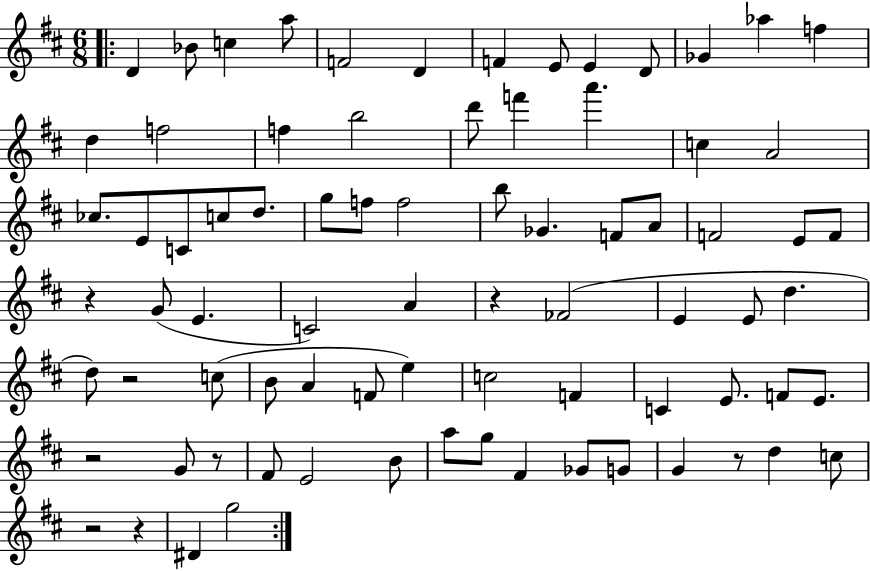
D4/q Bb4/e C5/q A5/e F4/h D4/q F4/q E4/e E4/q D4/e Gb4/q Ab5/q F5/q D5/q F5/h F5/q B5/h D6/e F6/q A6/q. C5/q A4/h Cb5/e. E4/e C4/e C5/e D5/e. G5/e F5/e F5/h B5/e Gb4/q. F4/e A4/e F4/h E4/e F4/e R/q G4/e E4/q. C4/h A4/q R/q Fb4/h E4/q E4/e D5/q. D5/e R/h C5/e B4/e A4/q F4/e E5/q C5/h F4/q C4/q E4/e. F4/e E4/e. R/h G4/e R/e F#4/e E4/h B4/e A5/e G5/e F#4/q Gb4/e G4/e G4/q R/e D5/q C5/e R/h R/q D#4/q G5/h